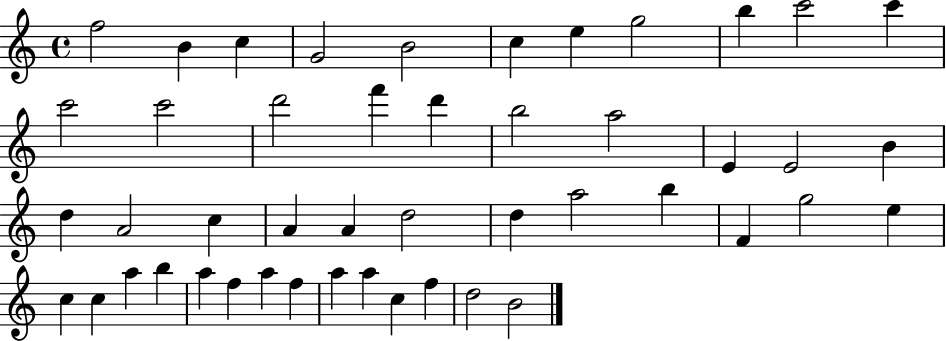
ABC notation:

X:1
T:
M:C
L:1/8
K:C
f4 B2 c2 | G4 B4 | c2 e2 g4 | b2 c'4 c'2 |
c'4 c'4 | d'4 f'2 d'2 | b4 a4 | E2 E4 B2 |
d2 A4 c2 | A2 A2 d4 | d2 a4 b2 | F2 g4 e2 |
c2 c2 a2 b2 | a2 f2 a2 f2 | a2 a2 c2 f2 | d4 B4 |]